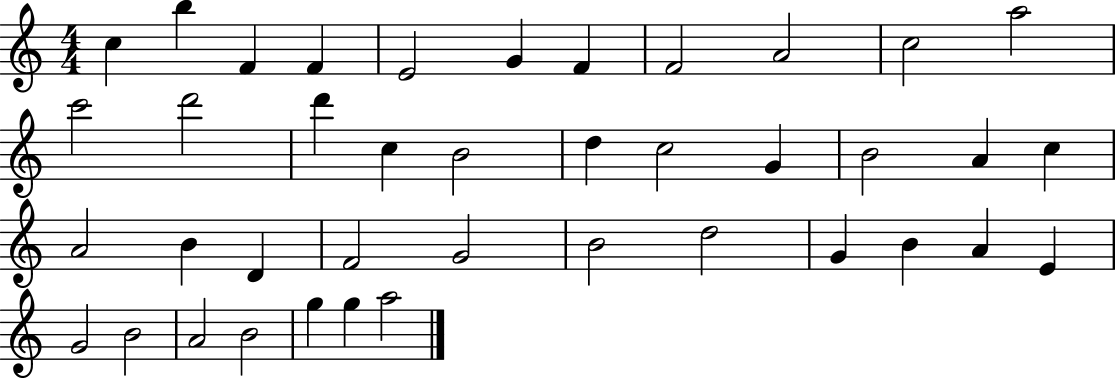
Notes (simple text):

C5/q B5/q F4/q F4/q E4/h G4/q F4/q F4/h A4/h C5/h A5/h C6/h D6/h D6/q C5/q B4/h D5/q C5/h G4/q B4/h A4/q C5/q A4/h B4/q D4/q F4/h G4/h B4/h D5/h G4/q B4/q A4/q E4/q G4/h B4/h A4/h B4/h G5/q G5/q A5/h